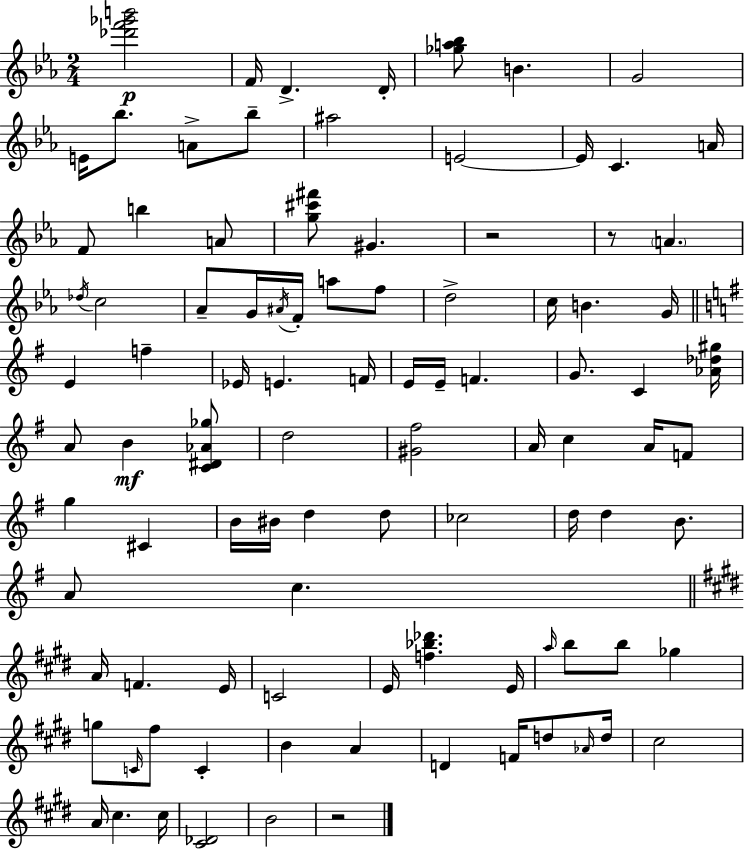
{
  \clef treble
  \numericTimeSignature
  \time 2/4
  \key c \minor
  <des''' f''' ges''' b'''>2\p | f'16 d'4.-> d'16-. | <ges'' a'' bes''>8 b'4. | g'2 | \break e'16 bes''8. a'8-> bes''8-- | ais''2 | e'2~ | e'16 c'4. a'16 | \break f'8 b''4 a'8 | <g'' cis''' fis'''>8 gis'4. | r2 | r8 \parenthesize a'4. | \break \acciaccatura { des''16 } c''2 | aes'8-- g'16 \acciaccatura { ais'16 } f'16-. a''8 f''8 | d''2-> | c''16 b'4. g'16 | \break \bar "||" \break \key g \major e'4 f''4-- | ees'16 e'4. f'16 | e'16 e'16-- f'4. | g'8. c'4 <aes' des'' gis''>16 | \break a'8 b'4\mf <c' dis' aes' ges''>8 | d''2 | <gis' fis''>2 | a'16 c''4 a'16 f'8 | \break g''4 cis'4 | b'16 bis'16 d''4 d''8 | ces''2 | d''16 d''4 b'8. | \break a'8 c''4. | \bar "||" \break \key e \major a'16 f'4. e'16 | c'2 | e'16 <f'' bes'' des'''>4. e'16 | \grace { a''16 } b''8 b''8 ges''4 | \break g''8 \grace { c'16 } fis''8 c'4-. | b'4 a'4 | d'4 f'16 d''8 \grace { aes'16 } d''16 | cis''2 | \break a'16 cis''4. cis''16 | <cis' des'>2 | b'2 | r2 | \break \bar "|."
}